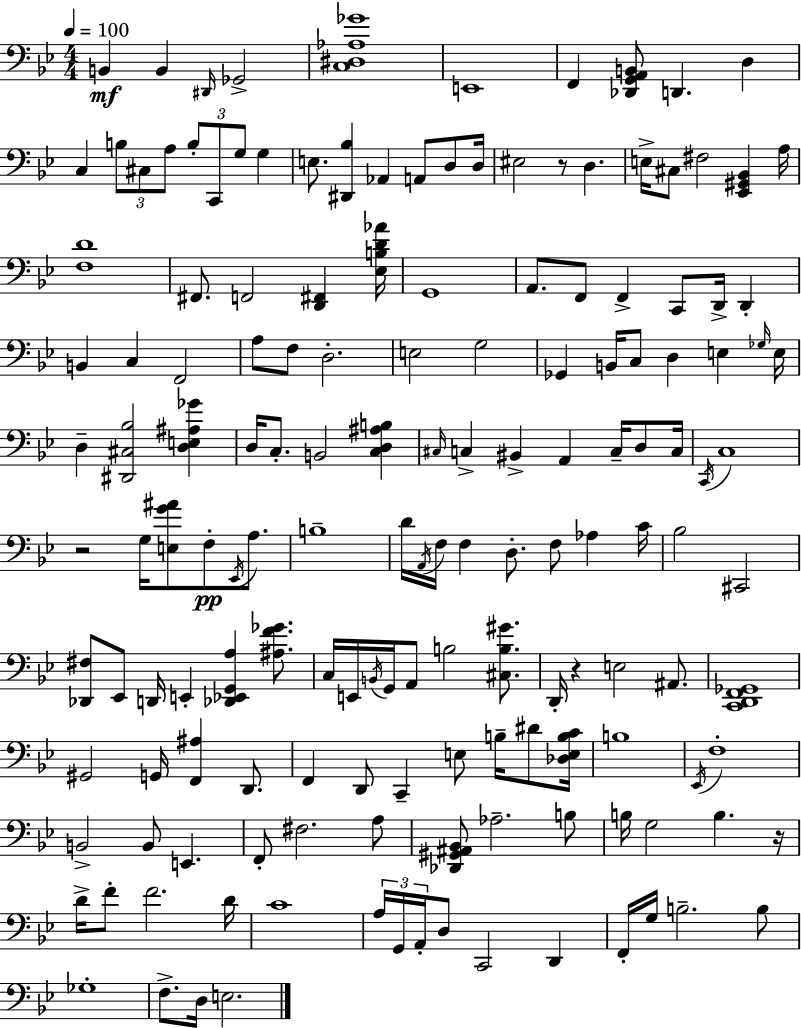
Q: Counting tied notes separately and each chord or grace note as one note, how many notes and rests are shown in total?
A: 156